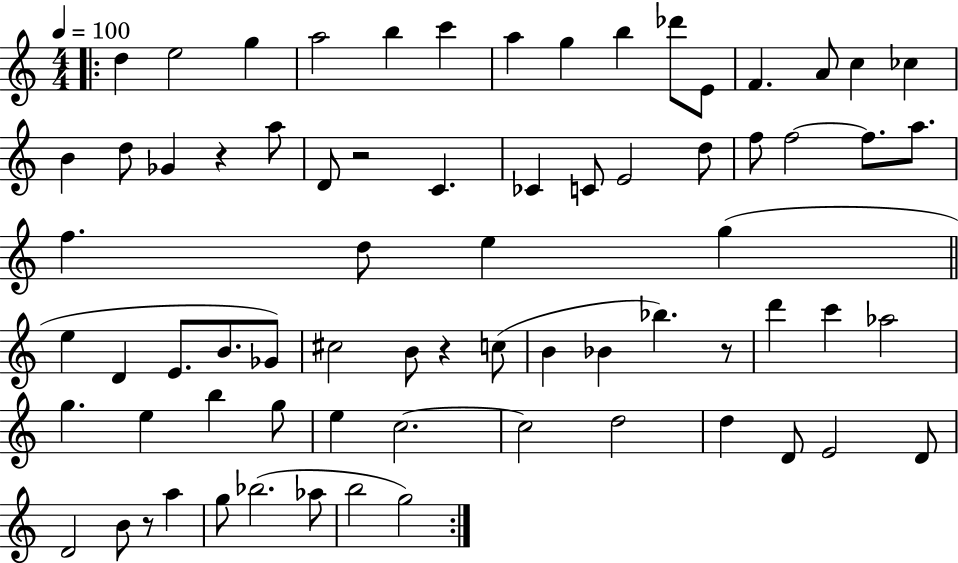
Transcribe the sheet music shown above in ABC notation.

X:1
T:
M:4/4
L:1/8
Q:1/4=100
K:C
|: d2 e4 g2 | a4 b2 c'2 | a2 g2 b2 _d' E | F3 A c2 _c2 |
B2 d _G2 z2 a | D z4 C3 | _C2 =C E4 d | f f4- f3/2 a3/2 |
f3 d e2 (g2 ||
K:C
e2 D2 E3/2 B3/2 _G) | ^c4 B z2 (=c | B2 _B2 _b3) z | d'2 c'2 _a4 |
g3 e2 b2 g | e2 c6- | c4 d4 | d2 D E4 D |
D4 B z a2 | g (_b6 _a | b4 g4) :|